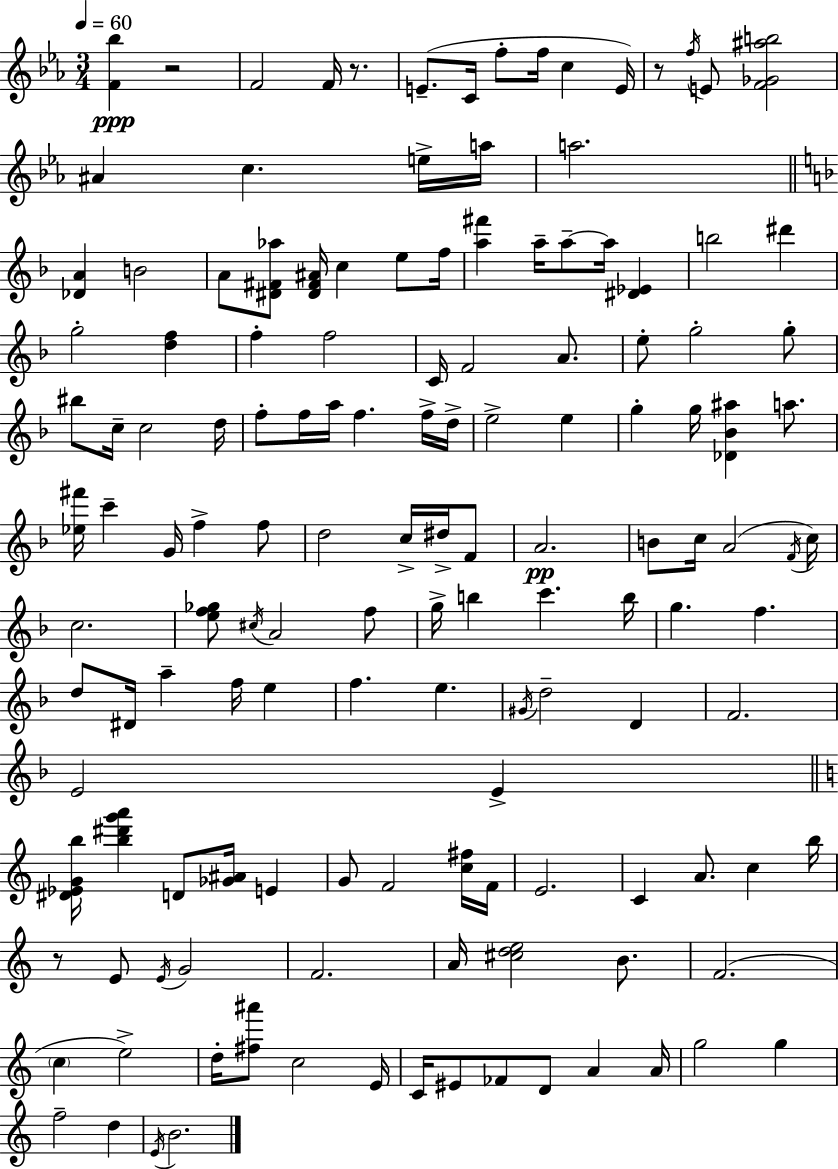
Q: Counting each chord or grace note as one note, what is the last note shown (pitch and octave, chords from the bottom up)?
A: B4